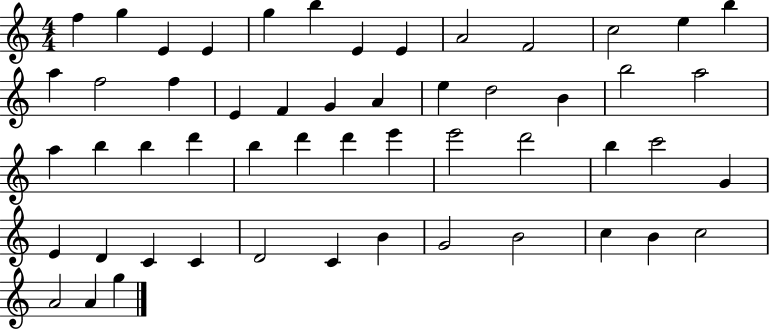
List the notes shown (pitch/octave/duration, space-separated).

F5/q G5/q E4/q E4/q G5/q B5/q E4/q E4/q A4/h F4/h C5/h E5/q B5/q A5/q F5/h F5/q E4/q F4/q G4/q A4/q E5/q D5/h B4/q B5/h A5/h A5/q B5/q B5/q D6/q B5/q D6/q D6/q E6/q E6/h D6/h B5/q C6/h G4/q E4/q D4/q C4/q C4/q D4/h C4/q B4/q G4/h B4/h C5/q B4/q C5/h A4/h A4/q G5/q